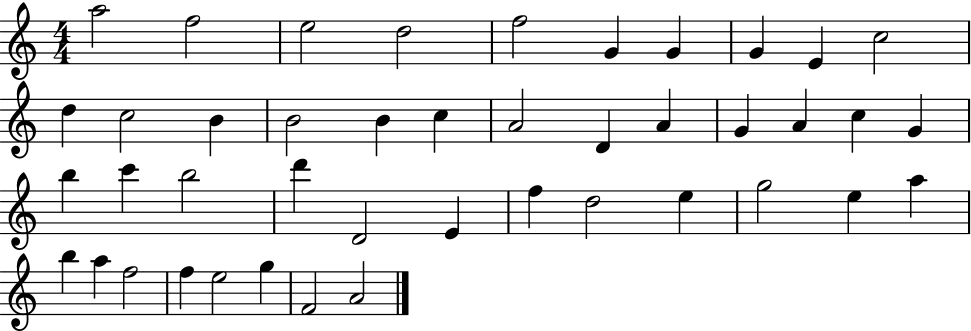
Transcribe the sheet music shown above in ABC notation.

X:1
T:
M:4/4
L:1/8
K:C
a4 f4 | e4 d4 | f4 G2 G2 | G2 E2 c4 |
d2 c4 B2 | B4 B2 c2 | A4 D2 A2 | G2 A2 c2 G2 |
b2 c'2 b4 | d'2 D4 E2 | f2 d4 e2 | g4 e2 a2 |
b2 a2 f4 | f2 e4 g2 | F4 A4 |]